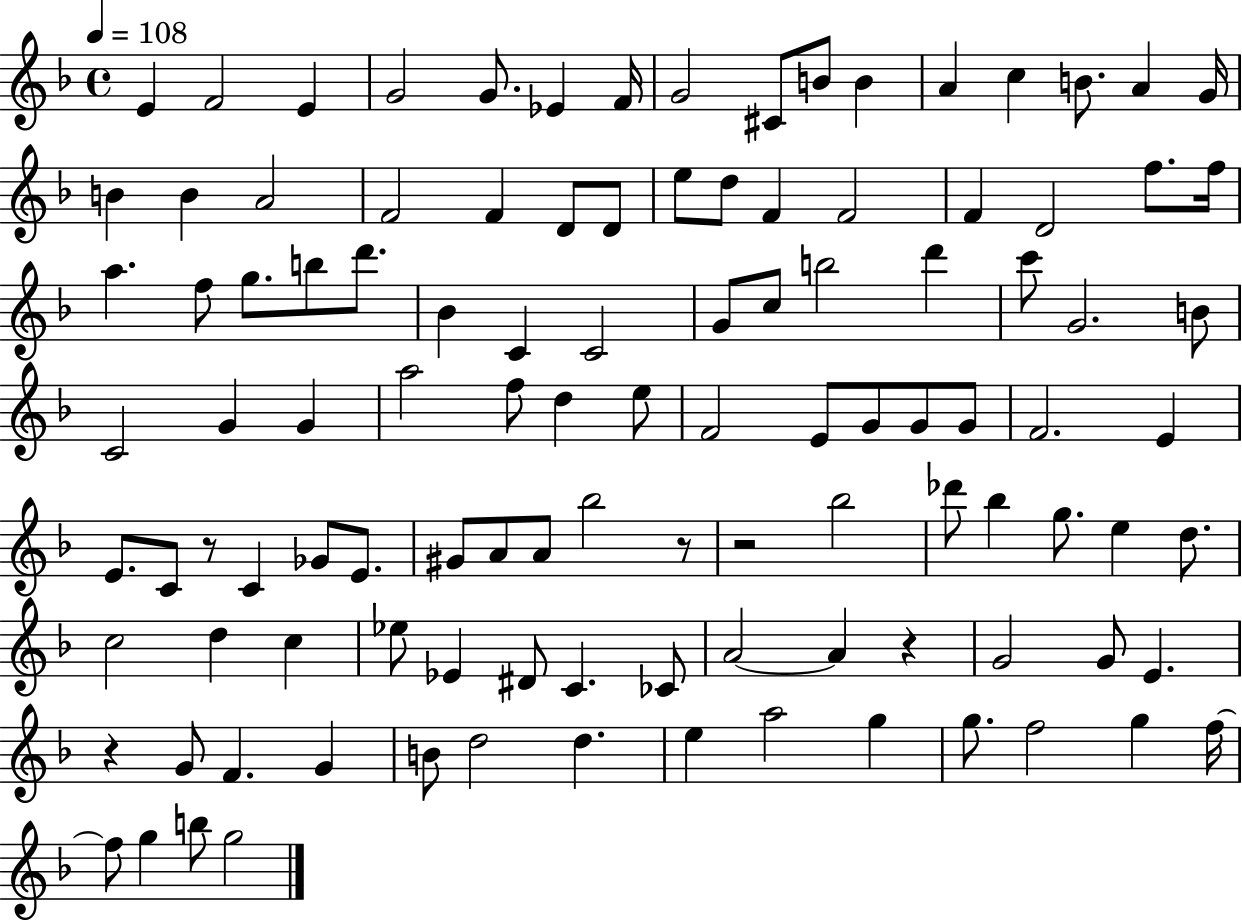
E4/q F4/h E4/q G4/h G4/e. Eb4/q F4/s G4/h C#4/e B4/e B4/q A4/q C5/q B4/e. A4/q G4/s B4/q B4/q A4/h F4/h F4/q D4/e D4/e E5/e D5/e F4/q F4/h F4/q D4/h F5/e. F5/s A5/q. F5/e G5/e. B5/e D6/e. Bb4/q C4/q C4/h G4/e C5/e B5/h D6/q C6/e G4/h. B4/e C4/h G4/q G4/q A5/h F5/e D5/q E5/e F4/h E4/e G4/e G4/e G4/e F4/h. E4/q E4/e. C4/e R/e C4/q Gb4/e E4/e. G#4/e A4/e A4/e Bb5/h R/e R/h Bb5/h Db6/e Bb5/q G5/e. E5/q D5/e. C5/h D5/q C5/q Eb5/e Eb4/q D#4/e C4/q. Cb4/e A4/h A4/q R/q G4/h G4/e E4/q. R/q G4/e F4/q. G4/q B4/e D5/h D5/q. E5/q A5/h G5/q G5/e. F5/h G5/q F5/s F5/e G5/q B5/e G5/h